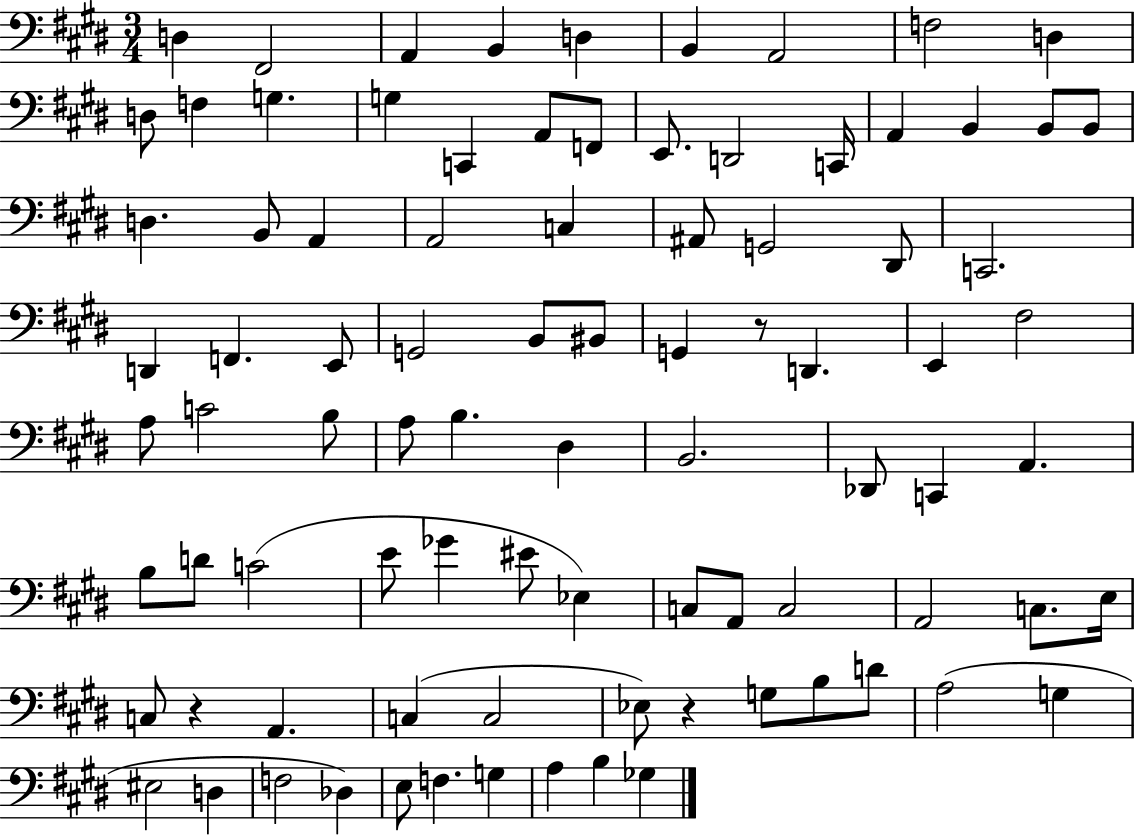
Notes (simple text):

D3/q F#2/h A2/q B2/q D3/q B2/q A2/h F3/h D3/q D3/e F3/q G3/q. G3/q C2/q A2/e F2/e E2/e. D2/h C2/s A2/q B2/q B2/e B2/e D3/q. B2/e A2/q A2/h C3/q A#2/e G2/h D#2/e C2/h. D2/q F2/q. E2/e G2/h B2/e B#2/e G2/q R/e D2/q. E2/q F#3/h A3/e C4/h B3/e A3/e B3/q. D#3/q B2/h. Db2/e C2/q A2/q. B3/e D4/e C4/h E4/e Gb4/q E#4/e Eb3/q C3/e A2/e C3/h A2/h C3/e. E3/s C3/e R/q A2/q. C3/q C3/h Eb3/e R/q G3/e B3/e D4/e A3/h G3/q E#3/h D3/q F3/h Db3/q E3/e F3/q. G3/q A3/q B3/q Gb3/q